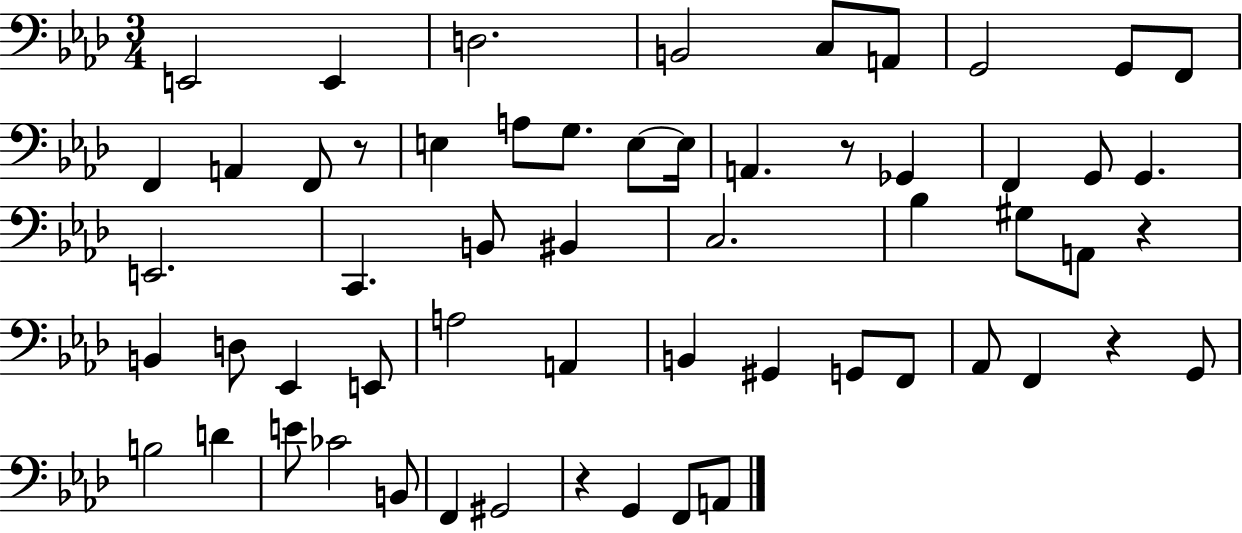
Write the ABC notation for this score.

X:1
T:
M:3/4
L:1/8
K:Ab clef=bass
=E,,4 =E,,2 | =D,6 | =B,,4 C, =A,, | G,,4 G,, F,, |
F,,2 =A,,2 F,, z | =E,2 =A, G,3/2 =E,- =E,/2 | =A,,3 z _G,,2 | F,,2 G,, G,,3 |
=E,,6 | C,,3 =B,, ^B,,2 | C,6 | B,2 ^G, =A,, z2 |
=B,,2 =D, E,,2 =E,, | =A,4 =A,,2 | =B,,2 ^G,,2 =G,, F,, | A,, F,,2 z2 G,, |
=B,4 =D2 | =E _C4 =B,, | F,,2 ^G,,4 | z2 G,,2 F,, =A,, |]